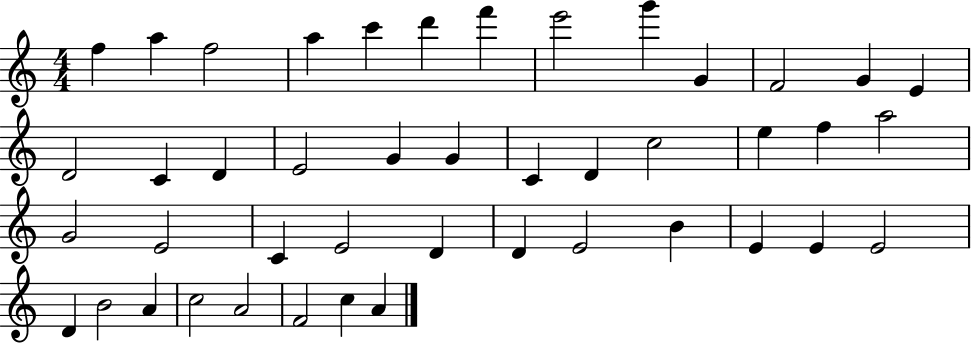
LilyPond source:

{
  \clef treble
  \numericTimeSignature
  \time 4/4
  \key c \major
  f''4 a''4 f''2 | a''4 c'''4 d'''4 f'''4 | e'''2 g'''4 g'4 | f'2 g'4 e'4 | \break d'2 c'4 d'4 | e'2 g'4 g'4 | c'4 d'4 c''2 | e''4 f''4 a''2 | \break g'2 e'2 | c'4 e'2 d'4 | d'4 e'2 b'4 | e'4 e'4 e'2 | \break d'4 b'2 a'4 | c''2 a'2 | f'2 c''4 a'4 | \bar "|."
}